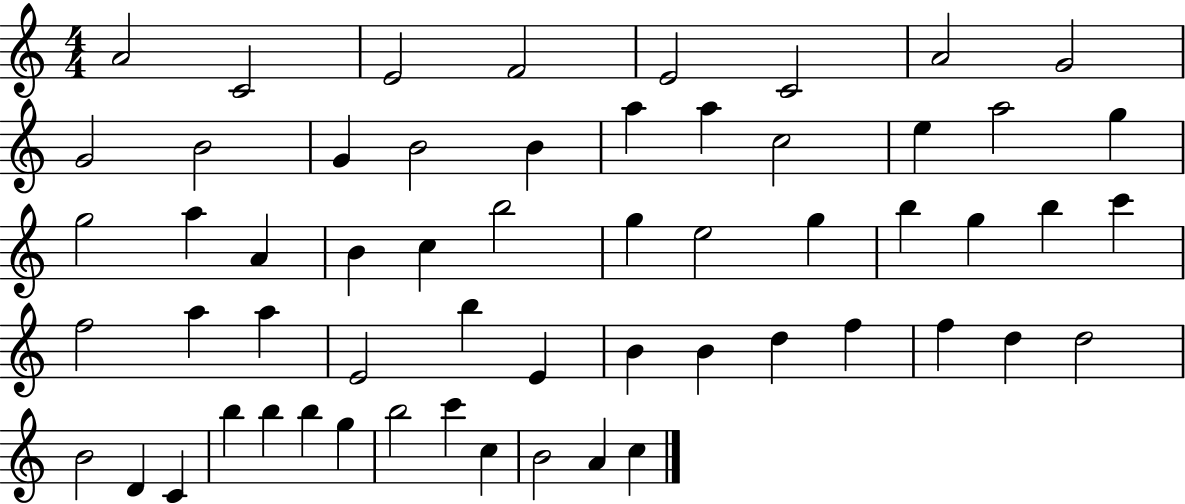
A4/h C4/h E4/h F4/h E4/h C4/h A4/h G4/h G4/h B4/h G4/q B4/h B4/q A5/q A5/q C5/h E5/q A5/h G5/q G5/h A5/q A4/q B4/q C5/q B5/h G5/q E5/h G5/q B5/q G5/q B5/q C6/q F5/h A5/q A5/q E4/h B5/q E4/q B4/q B4/q D5/q F5/q F5/q D5/q D5/h B4/h D4/q C4/q B5/q B5/q B5/q G5/q B5/h C6/q C5/q B4/h A4/q C5/q